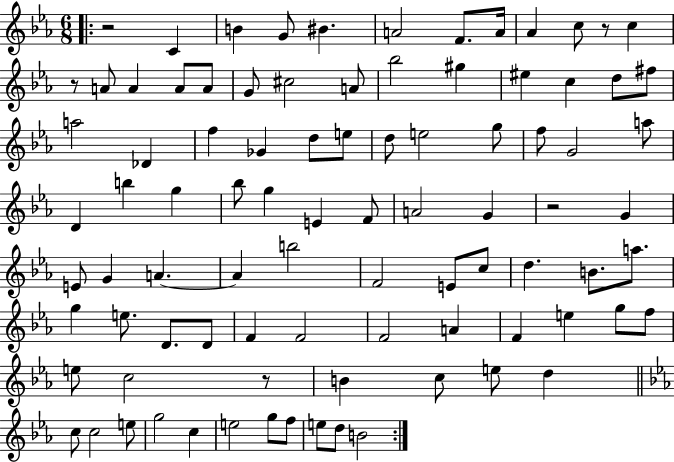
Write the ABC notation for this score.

X:1
T:
M:6/8
L:1/8
K:Eb
|: z4 C2 | =B2 G ^B3 | =A4 F3/2 =A/2 | A2 c z c2 |
z =A =A2 =A =A | G ^c4 =A | b4 ^g2 | ^e2 c2 d ^f |
=a4 _D2 | f2 _G2 d =e | d =e4 g | f G4 =a |
D2 =b2 g2 | b g2 =E2 F | =A4 G2 | z4 G2 |
=E G2 =A3- | =A2 =b4 | F4 =E c | d3 =B3/2 =a3/2 |
g2 =e3/2 D3/2 D | F2 F4 | F4 =A2 | F2 =e2 g f |
=e c4 z | =B2 c =e d2 ||
K:Eb
c c4 =e | g4 c2 | =e4 g f | =e d =B4 :|